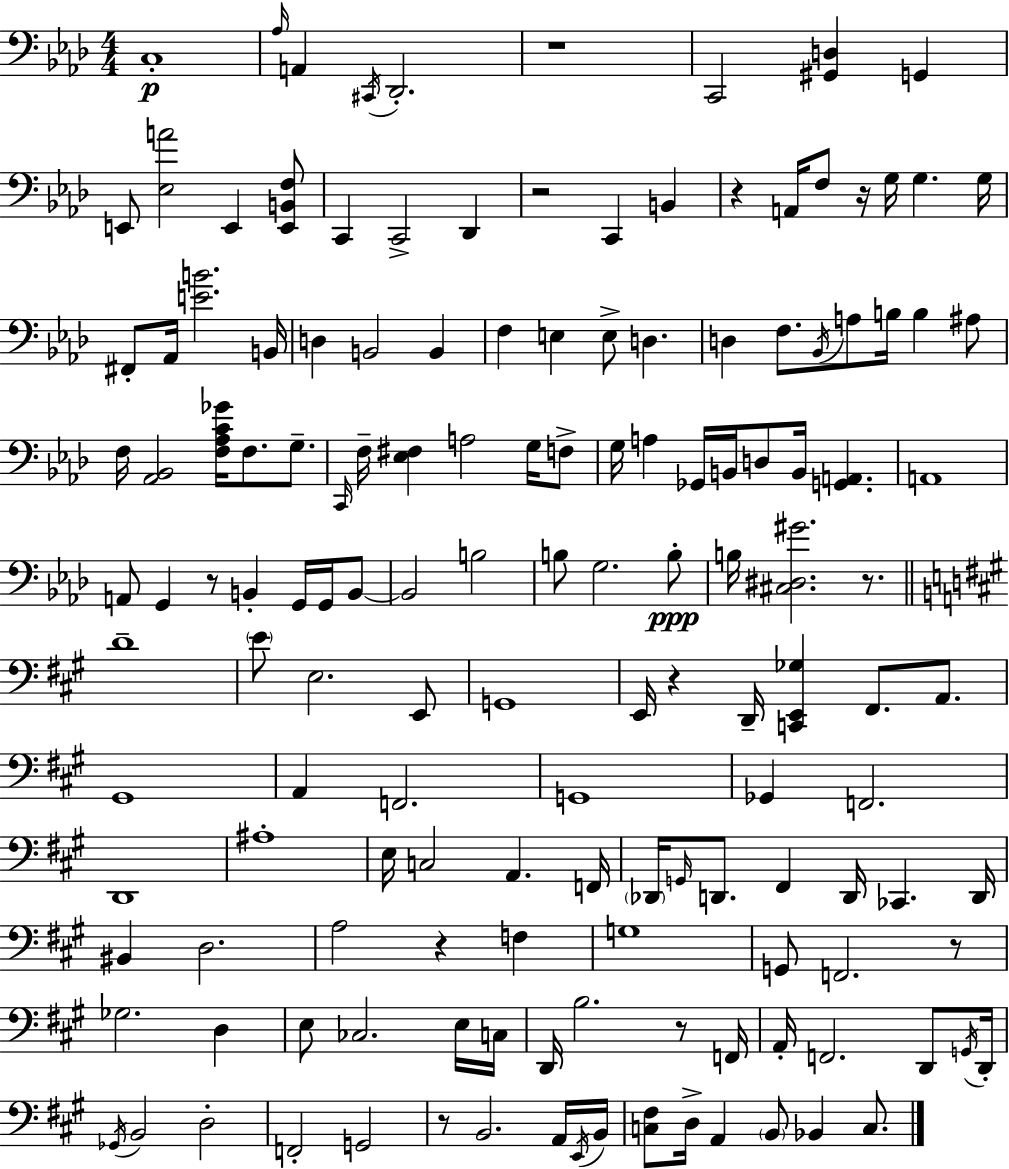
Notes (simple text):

C3/w {Ab3/s} A2/q {C#2/s} Db2/h. R/w C2/h [G#2,D3]/q G2/q E2/e [Eb3,A4]/h E2/q [E2,B2,F3]/e C2/q C2/h Db2/q R/h C2/q B2/q R/q A2/s F3/e R/s G3/s G3/q. G3/s F#2/e Ab2/s [E4,B4]/h. B2/s D3/q B2/h B2/q F3/q E3/q E3/e D3/q. D3/q F3/e. {Bb2/s} A3/e B3/s B3/q A#3/e F3/s [Ab2,Bb2]/h [F3,Ab3,C4,Gb4]/s F3/e. G3/e. {C2/s} F3/s [Eb3,F#3]/q A3/h G3/s F3/e G3/s A3/q Gb2/s B2/s D3/e B2/s [G2,A2]/q. A2/w A2/e G2/q R/e B2/q G2/s G2/s B2/e B2/h B3/h B3/e G3/h. B3/e B3/s [C#3,D#3,G#4]/h. R/e. D4/w E4/e E3/h. E2/e G2/w E2/s R/q D2/s [C2,E2,Gb3]/q F#2/e. A2/e. G#2/w A2/q F2/h. G2/w Gb2/q F2/h. D2/w A#3/w E3/s C3/h A2/q. F2/s Db2/s {G2/s} D2/e. F#2/q D2/s Cb2/q. D2/s B#2/q D3/h. A3/h R/q F3/q G3/w G2/e F2/h. R/e Gb3/h. D3/q E3/e Cb3/h. E3/s C3/s D2/s B3/h. R/e F2/s A2/s F2/h. D2/e {G2/s} D2/s {Gb2/s} B2/h D3/h F2/h G2/h R/e B2/h. A2/s {E2/s} B2/s [C3,F#3]/e D3/s A2/q B2/e Bb2/q C3/e.